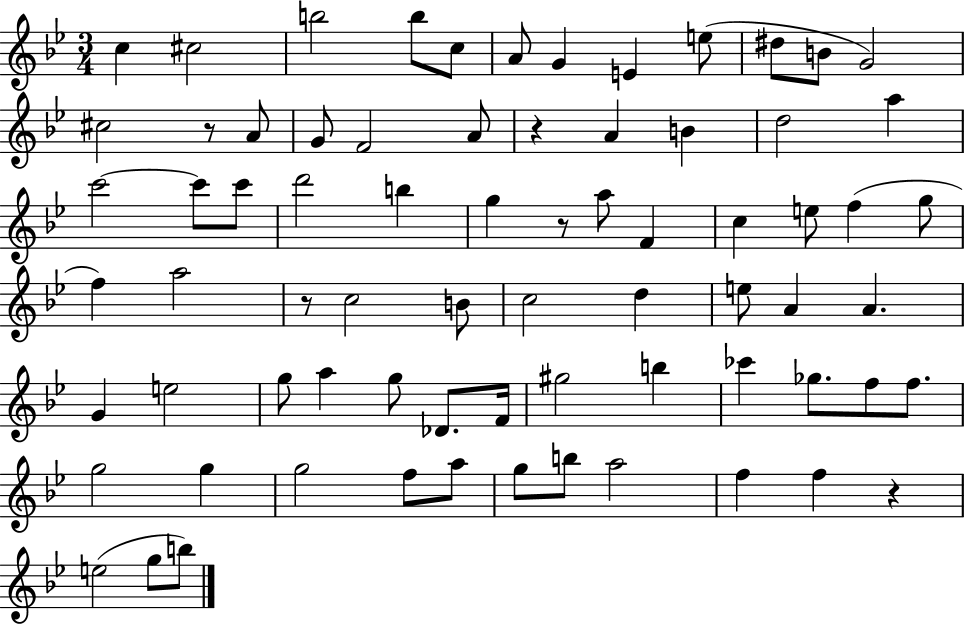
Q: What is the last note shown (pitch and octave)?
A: B5